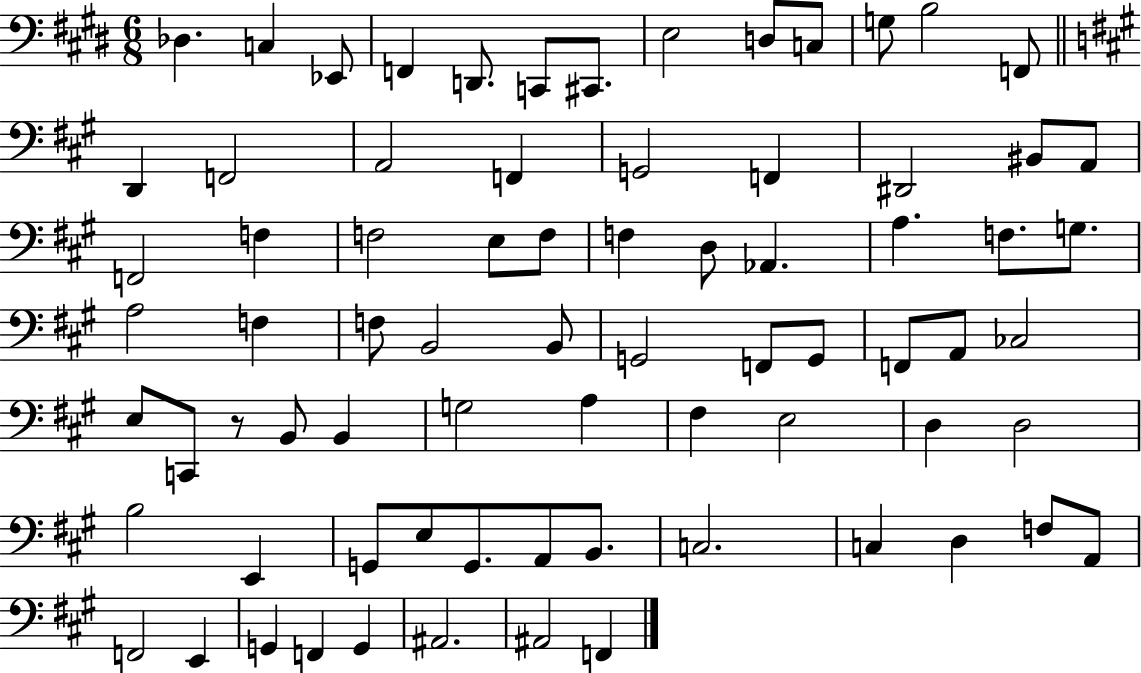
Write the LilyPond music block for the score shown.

{
  \clef bass
  \numericTimeSignature
  \time 6/8
  \key e \major
  des4. c4 ees,8 | f,4 d,8. c,8 cis,8. | e2 d8 c8 | g8 b2 f,8 | \break \bar "||" \break \key a \major d,4 f,2 | a,2 f,4 | g,2 f,4 | dis,2 bis,8 a,8 | \break f,2 f4 | f2 e8 f8 | f4 d8 aes,4. | a4. f8. g8. | \break a2 f4 | f8 b,2 b,8 | g,2 f,8 g,8 | f,8 a,8 ces2 | \break e8 c,8 r8 b,8 b,4 | g2 a4 | fis4 e2 | d4 d2 | \break b2 e,4 | g,8 e8 g,8. a,8 b,8. | c2. | c4 d4 f8 a,8 | \break f,2 e,4 | g,4 f,4 g,4 | ais,2. | ais,2 f,4 | \break \bar "|."
}